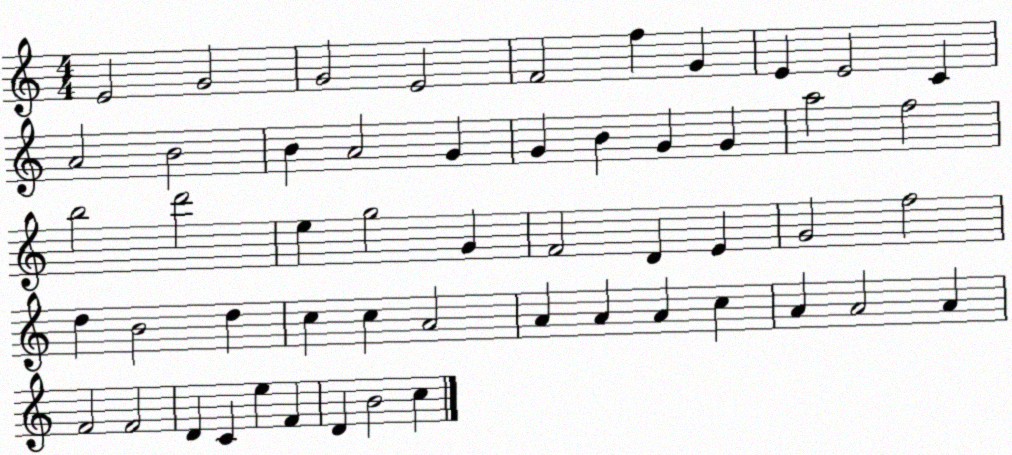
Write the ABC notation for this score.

X:1
T:
M:4/4
L:1/8
K:C
E4 G4 | G4 E4 | F4 f2 G2 | E2 E4 C2 |
A4 B4 | B2 A4 G2 | G2 B2 G2 G2 | a4 f4 |
b4 d'4 | e2 g4 G2 | F4 D2 E2 | G4 f4 |
d2 B4 d2 | c2 c2 A4 | A2 A2 A2 c2 | A2 A4 A2 |
F4 F4 | D2 C2 e2 F2 | D2 B4 c2 |]